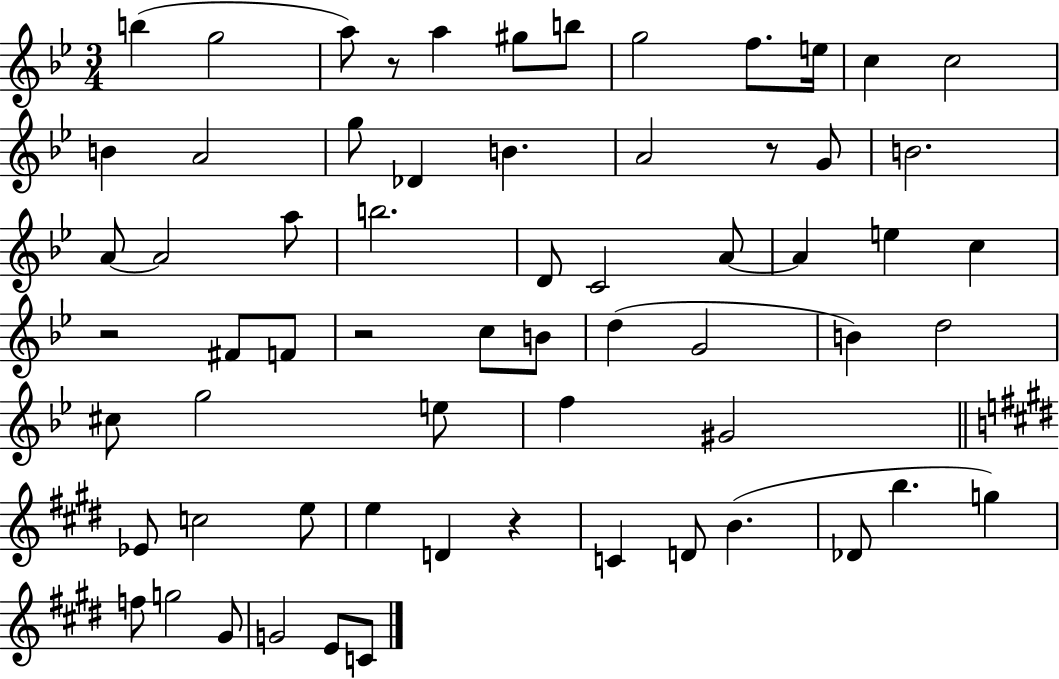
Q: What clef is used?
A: treble